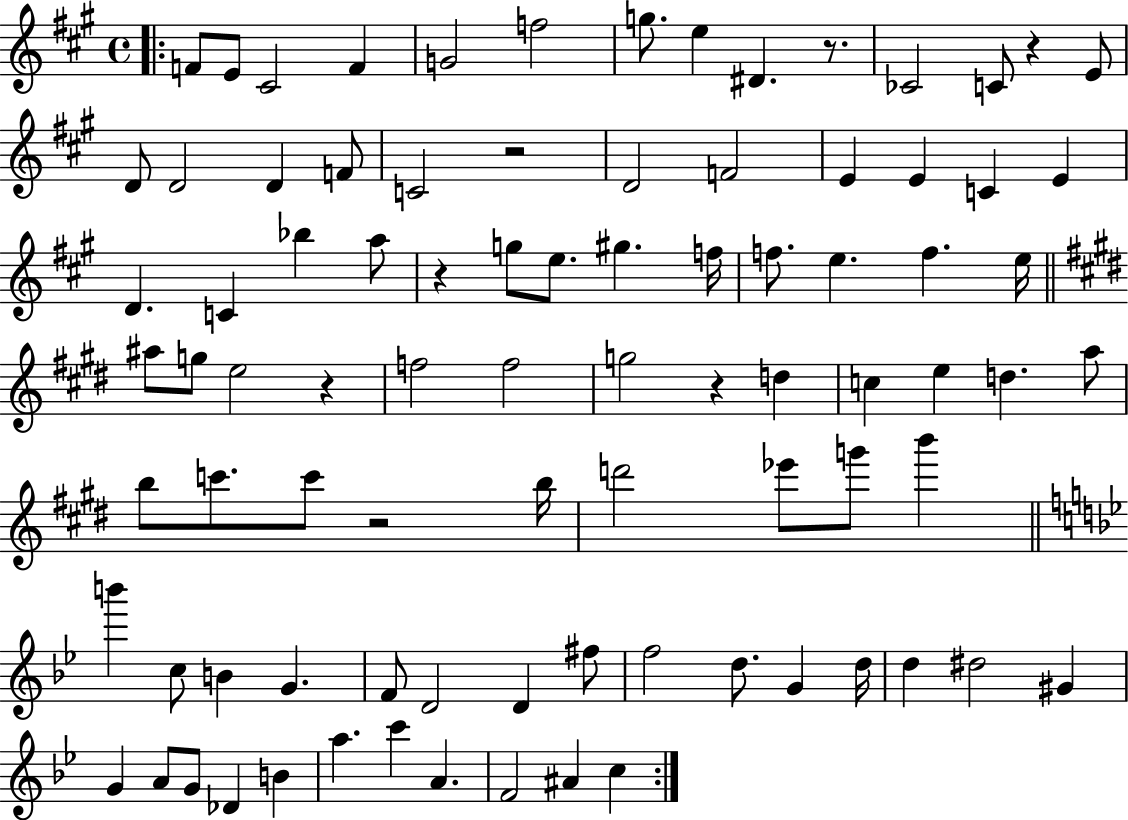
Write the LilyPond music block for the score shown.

{
  \clef treble
  \time 4/4
  \defaultTimeSignature
  \key a \major
  \repeat volta 2 { \bar ".|:" f'8 e'8 cis'2 f'4 | g'2 f''2 | g''8. e''4 dis'4. r8. | ces'2 c'8 r4 e'8 | \break d'8 d'2 d'4 f'8 | c'2 r2 | d'2 f'2 | e'4 e'4 c'4 e'4 | \break d'4. c'4 bes''4 a''8 | r4 g''8 e''8. gis''4. f''16 | f''8. e''4. f''4. e''16 | \bar "||" \break \key e \major ais''8 g''8 e''2 r4 | f''2 f''2 | g''2 r4 d''4 | c''4 e''4 d''4. a''8 | \break b''8 c'''8. c'''8 r2 b''16 | d'''2 ees'''8 g'''8 b'''4 | \bar "||" \break \key bes \major b'''4 c''8 b'4 g'4. | f'8 d'2 d'4 fis''8 | f''2 d''8. g'4 d''16 | d''4 dis''2 gis'4 | \break g'4 a'8 g'8 des'4 b'4 | a''4. c'''4 a'4. | f'2 ais'4 c''4 | }
}